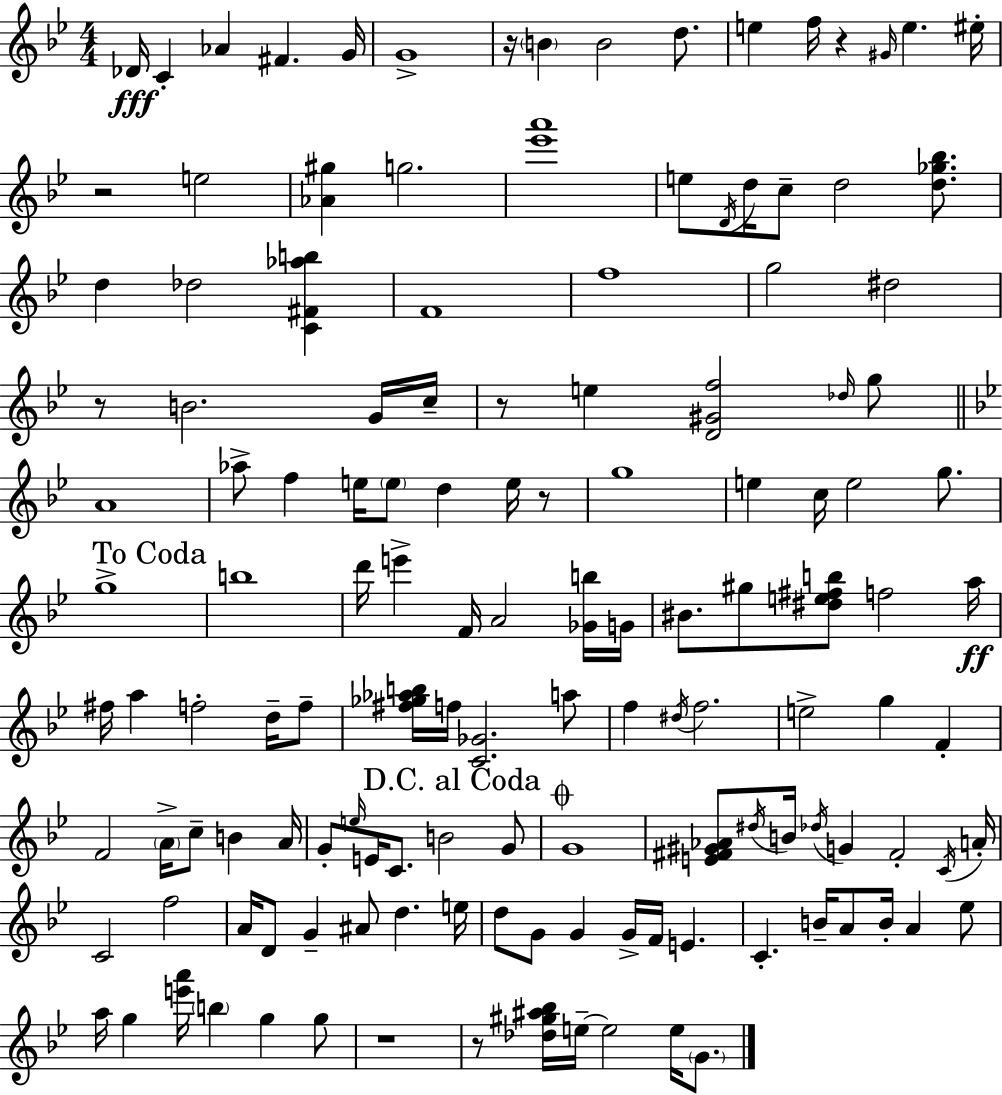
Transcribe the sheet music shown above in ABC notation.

X:1
T:
M:4/4
L:1/8
K:Gm
!fff!_D/2 .C2 _A2 ^F3 G/2 | !accent!G8 | z/2 =B2 =B4 d3/2 | =e2 f/2 z2 {^G/2} =e3 .^e/2 |
z4 =e4 | [_A^g]2 =g6 | [e'a']8 | =e {/D/2} d/2 !tenuto!c d4 [d_gb]3/2 |
d2 _d4 [C^F_a=b]2 | F8 | f8 | g4 ^d4 |
z =B6 G/2 !tenuto!c/2 | z =e2 [D^Gf]4 {_d/2} =g ||
K:Gm
A8 | !accent!_a f2 =e/2 =e d2 =e/2 z | g8 | =e2 c/2 =e4 g3/2 |
!accent!g8 "^To Coda"| =b8 | d'/2 !accent!=e'2 F/2 A4 [_G=b]/2 =G/2 | ^B3/2 ^g [^d=e^f=b] =f4 !ff!a/2 |
^f/2 a2 .=f4 !tenuto!d/2 !tenuto!=f | [^f_g_a=b]/2 =f/2 [C_G]6 =a | f2 {/^d/2} f6 | !accent!=e4 g2 .F2 |
F4 !accent!A/2 !tenuto!c =B2 A/2 | .G {=e/2} =E/2 C3/2 =B4 G "^D.C. al Coda"| !coda!G8 | [=E^F^G_A] {/^d/2} =B/2 {/_d/2} =G2 .^F4 {/C/2} .=A/2 |
C4 f4 | A/2 D !tenuto!G2 ^A d3 =e/2 | d G G2 !accent!G/2 F/2 =E3 | .C3 !tenuto!=B/2 A .=B/2 A2 e |
a/2 g2 [=e'a']/2 =b2 g2 g | z8 | z [_d^g^ab]/2 !tenuto!=e/2- =e4 =e/2 =G3/2 |]